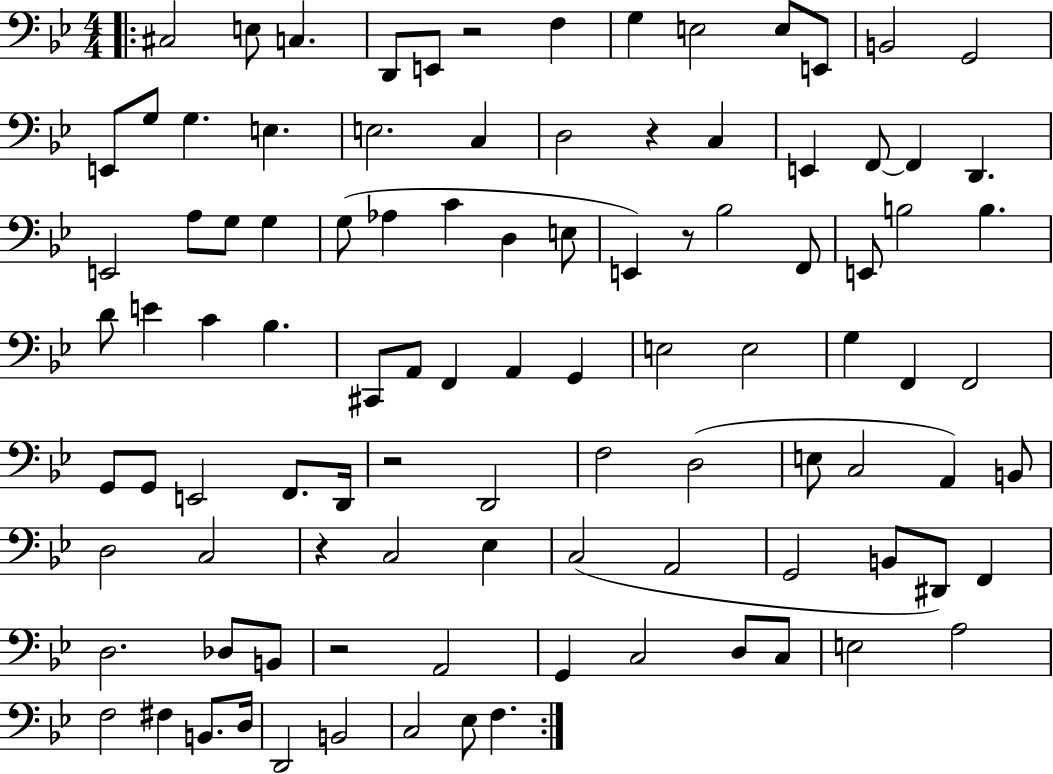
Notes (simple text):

C#3/h E3/e C3/q. D2/e E2/e R/h F3/q G3/q E3/h E3/e E2/e B2/h G2/h E2/e G3/e G3/q. E3/q. E3/h. C3/q D3/h R/q C3/q E2/q F2/e F2/q D2/q. E2/h A3/e G3/e G3/q G3/e Ab3/q C4/q D3/q E3/e E2/q R/e Bb3/h F2/e E2/e B3/h B3/q. D4/e E4/q C4/q Bb3/q. C#2/e A2/e F2/q A2/q G2/q E3/h E3/h G3/q F2/q F2/h G2/e G2/e E2/h F2/e. D2/s R/h D2/h F3/h D3/h E3/e C3/h A2/q B2/e D3/h C3/h R/q C3/h Eb3/q C3/h A2/h G2/h B2/e D#2/e F2/q D3/h. Db3/e B2/e R/h A2/h G2/q C3/h D3/e C3/e E3/h A3/h F3/h F#3/q B2/e. D3/s D2/h B2/h C3/h Eb3/e F3/q.